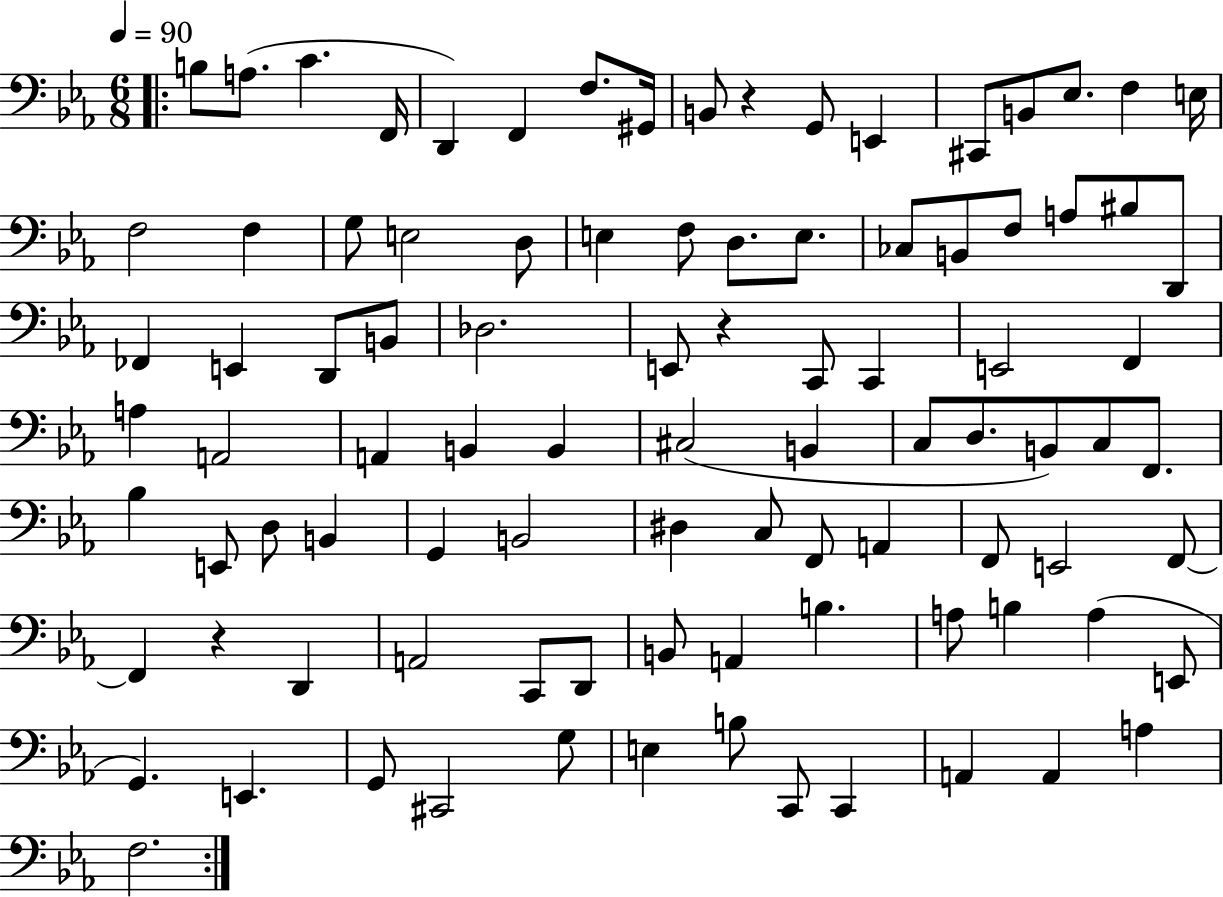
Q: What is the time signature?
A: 6/8